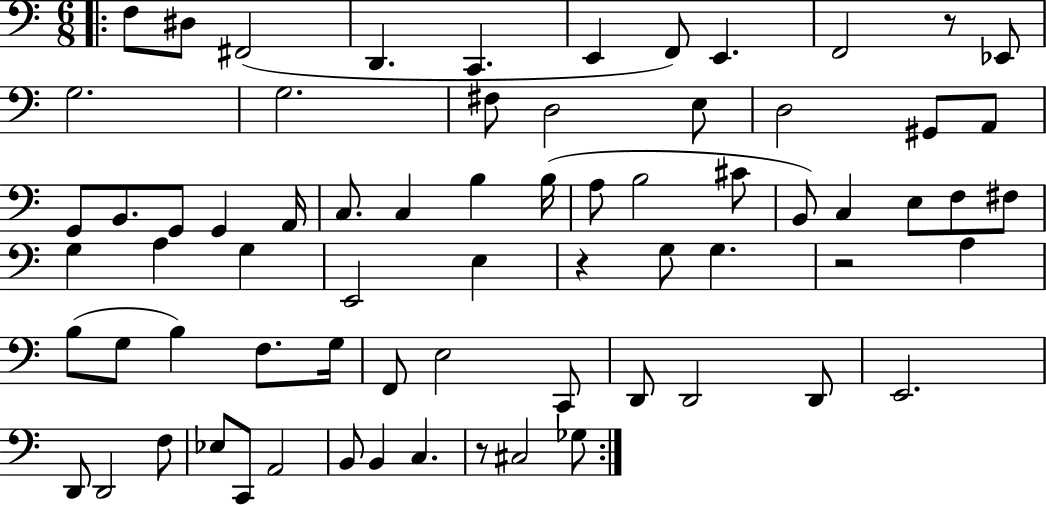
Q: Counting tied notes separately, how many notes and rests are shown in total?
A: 70